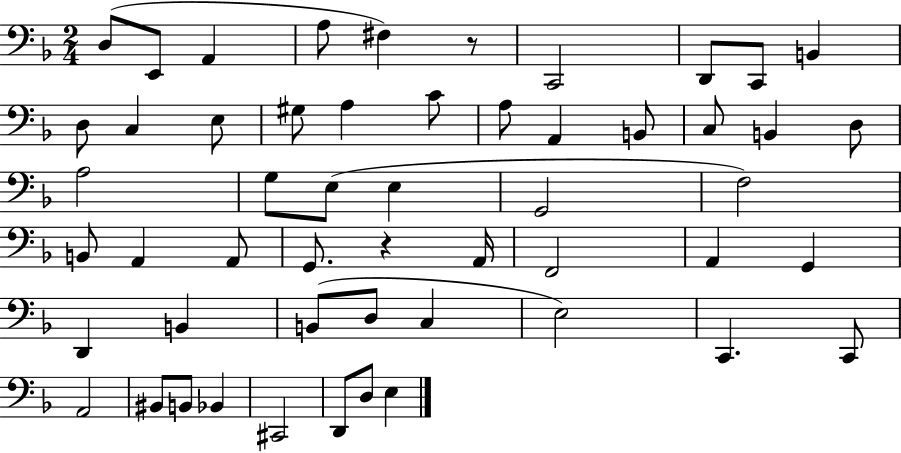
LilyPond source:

{
  \clef bass
  \numericTimeSignature
  \time 2/4
  \key f \major
  d8( e,8 a,4 | a8 fis4) r8 | c,2 | d,8 c,8 b,4 | \break d8 c4 e8 | gis8 a4 c'8 | a8 a,4 b,8 | c8 b,4 d8 | \break a2 | g8 e8( e4 | g,2 | f2) | \break b,8 a,4 a,8 | g,8. r4 a,16 | f,2 | a,4 g,4 | \break d,4 b,4 | b,8( d8 c4 | e2) | c,4. c,8 | \break a,2 | bis,8 b,8 bes,4 | cis,2 | d,8 d8 e4 | \break \bar "|."
}